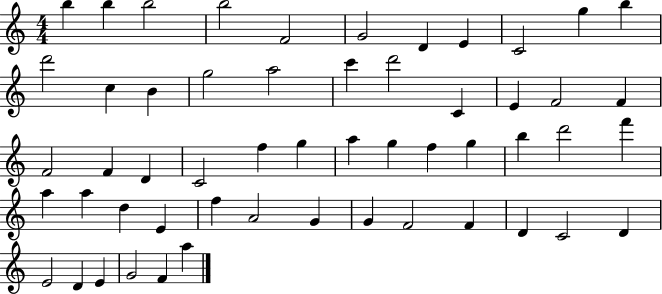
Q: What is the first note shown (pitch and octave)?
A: B5